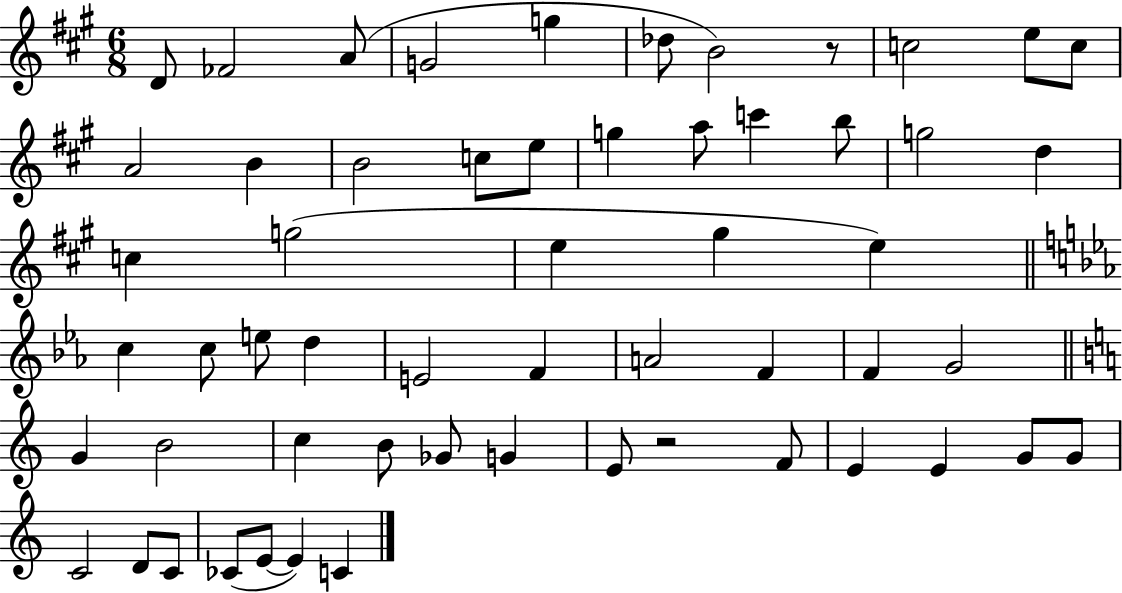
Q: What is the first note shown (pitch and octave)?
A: D4